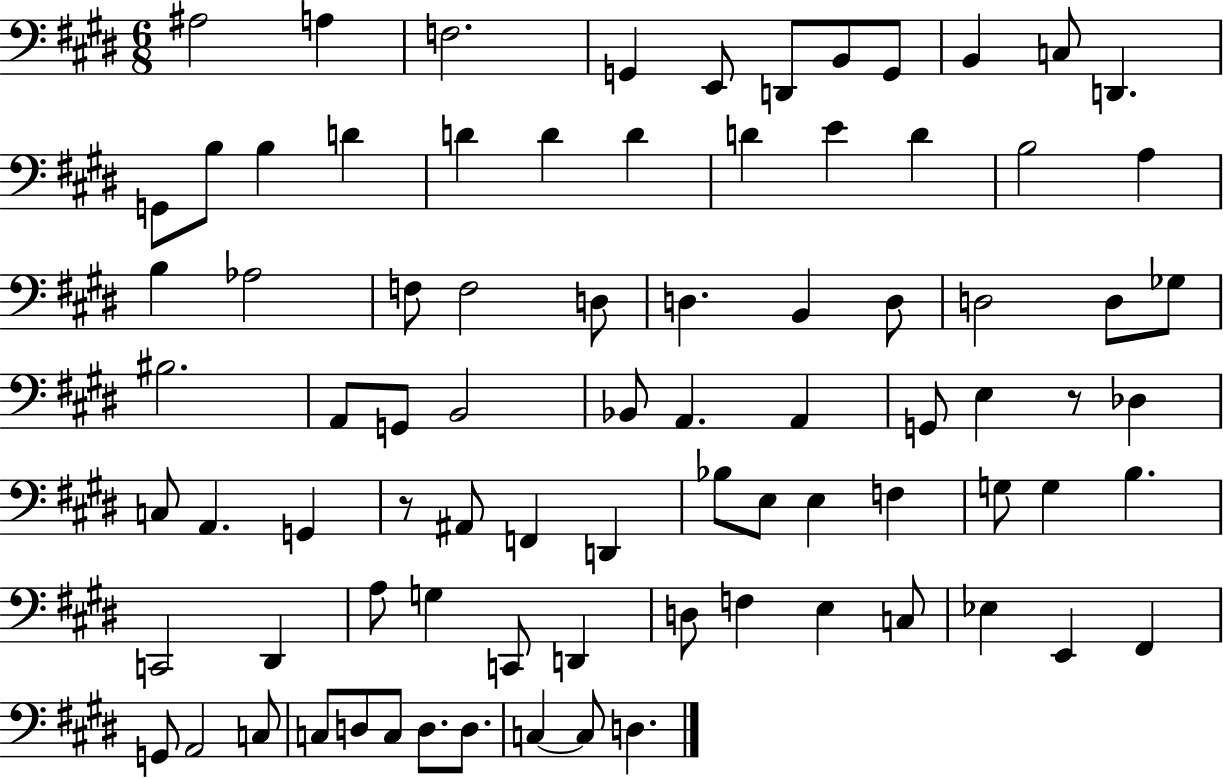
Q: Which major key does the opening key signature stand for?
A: E major